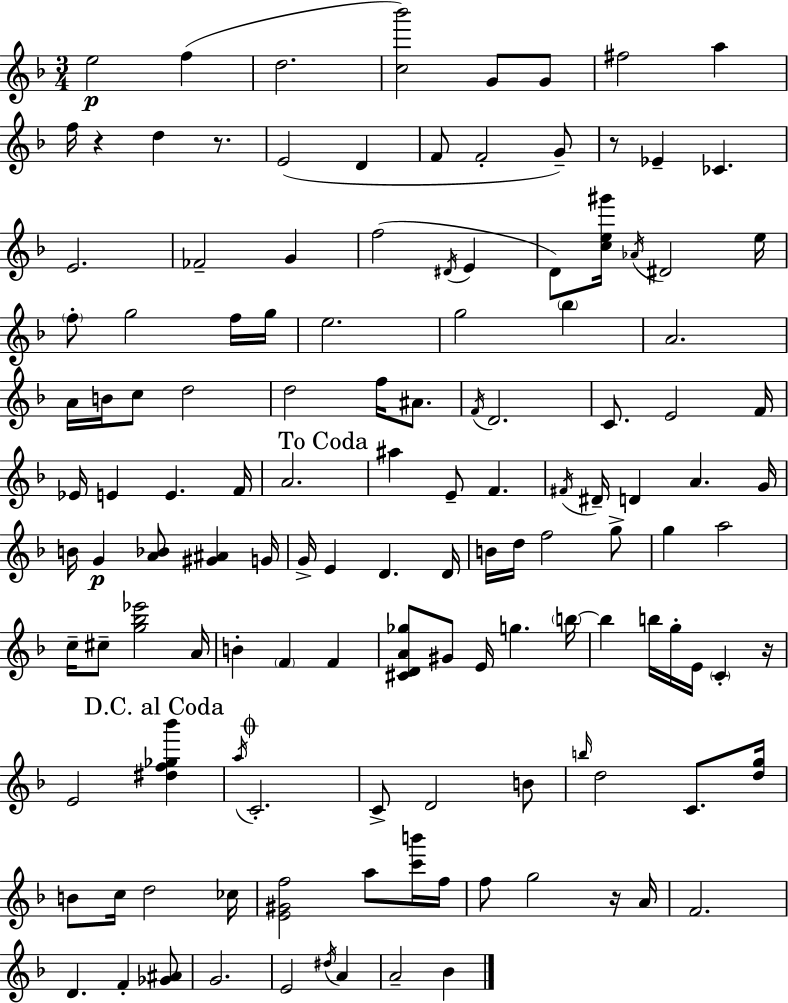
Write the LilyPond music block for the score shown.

{
  \clef treble
  \numericTimeSignature
  \time 3/4
  \key f \major
  e''2\p f''4( | d''2. | <c'' bes'''>2) g'8 g'8 | fis''2 a''4 | \break f''16 r4 d''4 r8. | e'2( d'4 | f'8 f'2-. g'8--) | r8 ees'4-- ces'4. | \break e'2. | fes'2-- g'4 | f''2( \acciaccatura { dis'16 } e'4 | d'8) <c'' e'' gis'''>16 \acciaccatura { aes'16 } dis'2 e''16 | \break \parenthesize f''8-. g''2 f''16 g''16 | e''2. | g''2 \parenthesize bes''4 | a'2. | \break a'16 b'16 c''8 d''2 | d''2 f''16 ais'8. | \acciaccatura { f'16 } d'2. | c'8. e'2 f'16 | \break ees'16 e'4 e'4. f'16 | a'2. | \once \override Score.RehearsalMark.break-visibility = #begin-of-line-invisible \once \override Score.RehearsalMark.self-alignment-X = #RIGHT \mark "To Coda" ais''4 e'8-- f'4. | \acciaccatura { fis'16 } dis'16-- d'4 a'4. g'16 | \break b'16 g'4\p <a' bes'>8 <gis' ais'>4 g'16 | g'16-> e'4 d'4. d'16 | b'16 d''16 f''2 g''8-> | g''4 a''2 | \break c''16-- cis''8-- <g'' bes'' ees'''>2 a'16 | b'4-. \parenthesize f'4 f'4 | <cis' d' a' ges''>8 gis'8 e'16 g''4. \parenthesize b''16~ | b''4 b''16 g''16-. e'16 \parenthesize c'4-. r16 | \break e'2 <dis'' f'' ges'' bes'''>4 | \once \override Score.RehearsalMark.break-visibility = #begin-of-line-invisible \once \override Score.RehearsalMark.self-alignment-X = #RIGHT \mark "D.C. al Coda" \acciaccatura { a''16 } <>^\markup { \musicglyph "scripts.coda" } c'2.-. | c'8-> d'2 b'8 | \grace { b''16 } d''2 c'8. <d'' g''>16 | \break b'8 c''16 d''2 ces''16 | <e' gis' f''>2 a''8 <c''' b'''>16 f''16 | f''8 g''2 r16 a'16 | f'2. | \break d'4. f'4-. <ges' ais'>8 | g'2. | e'2 \acciaccatura { dis''16 } a'4 | a'2-- bes'4 | \break \bar "|."
}